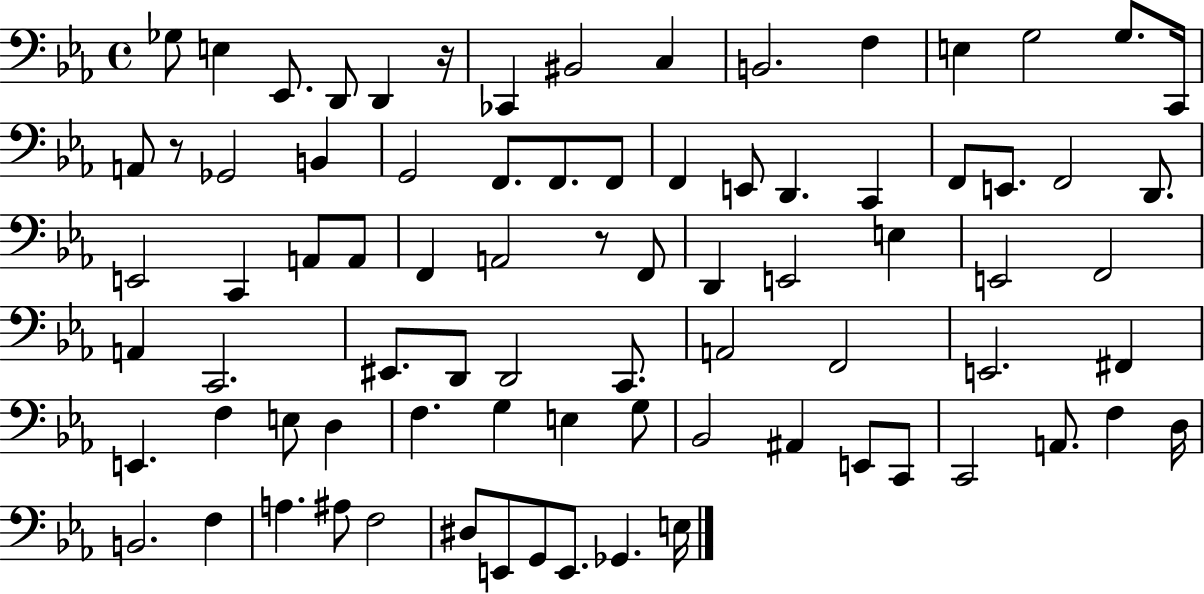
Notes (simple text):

Gb3/e E3/q Eb2/e. D2/e D2/q R/s Cb2/q B#2/h C3/q B2/h. F3/q E3/q G3/h G3/e. C2/s A2/e R/e Gb2/h B2/q G2/h F2/e. F2/e. F2/e F2/q E2/e D2/q. C2/q F2/e E2/e. F2/h D2/e. E2/h C2/q A2/e A2/e F2/q A2/h R/e F2/e D2/q E2/h E3/q E2/h F2/h A2/q C2/h. E#2/e. D2/e D2/h C2/e. A2/h F2/h E2/h. F#2/q E2/q. F3/q E3/e D3/q F3/q. G3/q E3/q G3/e Bb2/h A#2/q E2/e C2/e C2/h A2/e. F3/q D3/s B2/h. F3/q A3/q. A#3/e F3/h D#3/e E2/e G2/e E2/e. Gb2/q. E3/s